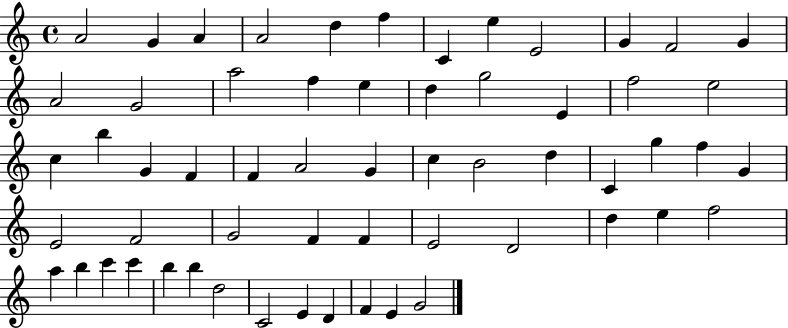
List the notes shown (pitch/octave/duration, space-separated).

A4/h G4/q A4/q A4/h D5/q F5/q C4/q E5/q E4/h G4/q F4/h G4/q A4/h G4/h A5/h F5/q E5/q D5/q G5/h E4/q F5/h E5/h C5/q B5/q G4/q F4/q F4/q A4/h G4/q C5/q B4/h D5/q C4/q G5/q F5/q G4/q E4/h F4/h G4/h F4/q F4/q E4/h D4/h D5/q E5/q F5/h A5/q B5/q C6/q C6/q B5/q B5/q D5/h C4/h E4/q D4/q F4/q E4/q G4/h